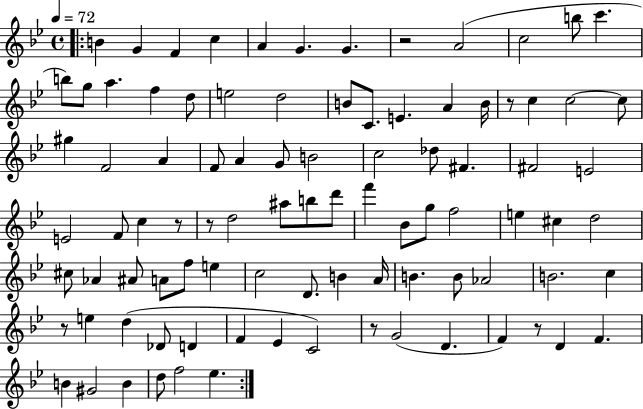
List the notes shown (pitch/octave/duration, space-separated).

B4/q G4/q F4/q C5/q A4/q G4/q. G4/q. R/h A4/h C5/h B5/e C6/q. B5/e G5/e A5/q. F5/q D5/e E5/h D5/h B4/e C4/e. E4/q. A4/q B4/s R/e C5/q C5/h C5/e G#5/q F4/h A4/q F4/e A4/q G4/e B4/h C5/h Db5/e F#4/q. F#4/h E4/h E4/h F4/e C5/q R/e R/e D5/h A#5/e B5/e D6/e F6/q Bb4/e G5/e F5/h E5/q C#5/q D5/h C#5/e Ab4/q A#4/e A4/e F5/e E5/q C5/h D4/e. B4/q A4/s B4/q. B4/e Ab4/h B4/h. C5/q R/e E5/q D5/q Db4/e D4/q F4/q Eb4/q C4/h R/e G4/h D4/q. F4/q R/e D4/q F4/q. B4/q G#4/h B4/q D5/e F5/h Eb5/q.